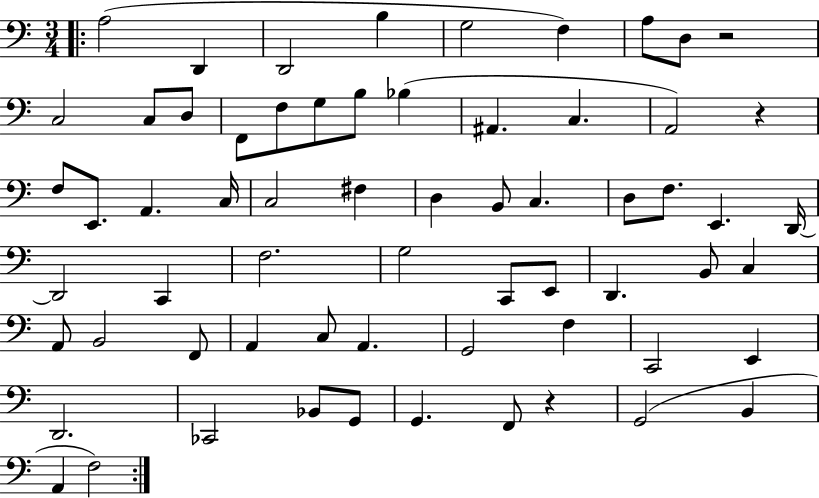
A3/h D2/q D2/h B3/q G3/h F3/q A3/e D3/e R/h C3/h C3/e D3/e F2/e F3/e G3/e B3/e Bb3/q A#2/q. C3/q. A2/h R/q F3/e E2/e. A2/q. C3/s C3/h F#3/q D3/q B2/e C3/q. D3/e F3/e. E2/q. D2/s D2/h C2/q F3/h. G3/h C2/e E2/e D2/q. B2/e C3/q A2/e B2/h F2/e A2/q C3/e A2/q. G2/h F3/q C2/h E2/q D2/h. Cb2/h Bb2/e G2/e G2/q. F2/e R/q G2/h B2/q A2/q F3/h